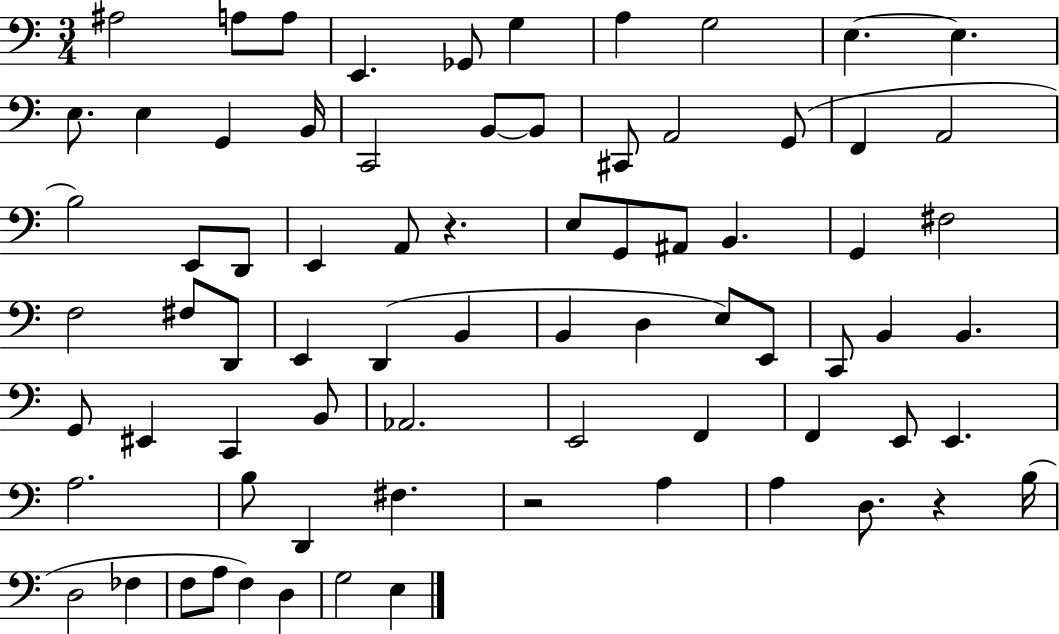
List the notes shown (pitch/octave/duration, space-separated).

A#3/h A3/e A3/e E2/q. Gb2/e G3/q A3/q G3/h E3/q. E3/q. E3/e. E3/q G2/q B2/s C2/h B2/e B2/e C#2/e A2/h G2/e F2/q A2/h B3/h E2/e D2/e E2/q A2/e R/q. E3/e G2/e A#2/e B2/q. G2/q F#3/h F3/h F#3/e D2/e E2/q D2/q B2/q B2/q D3/q E3/e E2/e C2/e B2/q B2/q. G2/e E#2/q C2/q B2/e Ab2/h. E2/h F2/q F2/q E2/e E2/q. A3/h. B3/e D2/q F#3/q. R/h A3/q A3/q D3/e. R/q B3/s D3/h Fb3/q F3/e A3/e F3/q D3/q G3/h E3/q